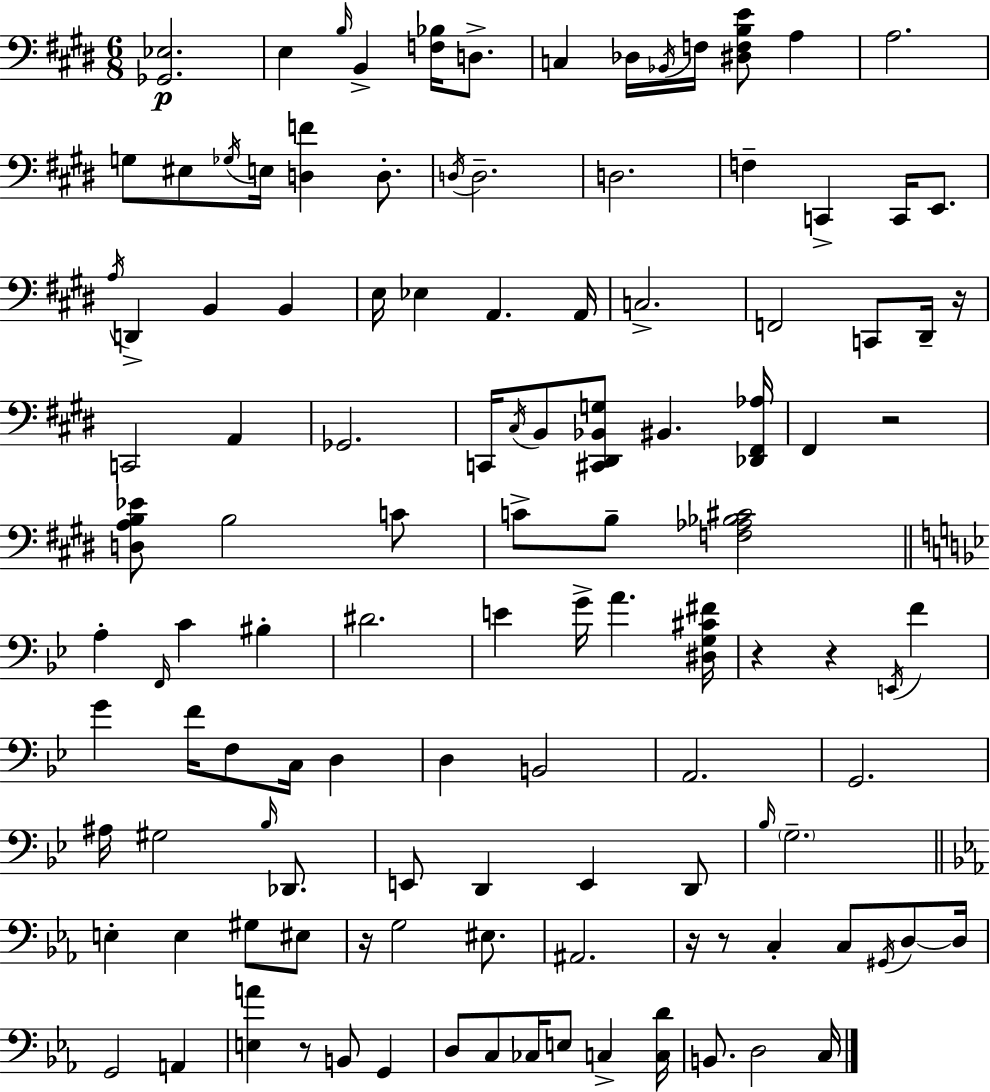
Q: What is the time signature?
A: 6/8